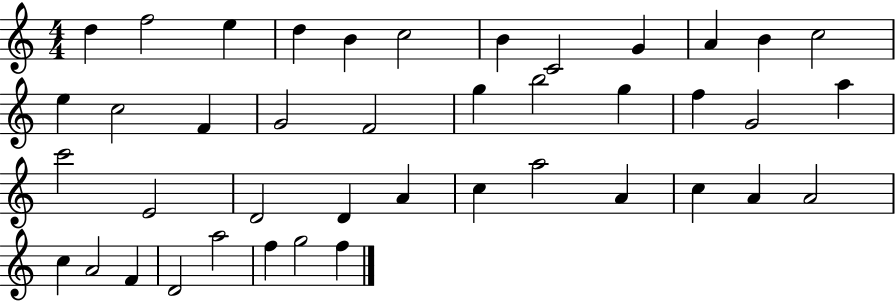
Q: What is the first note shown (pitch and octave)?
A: D5